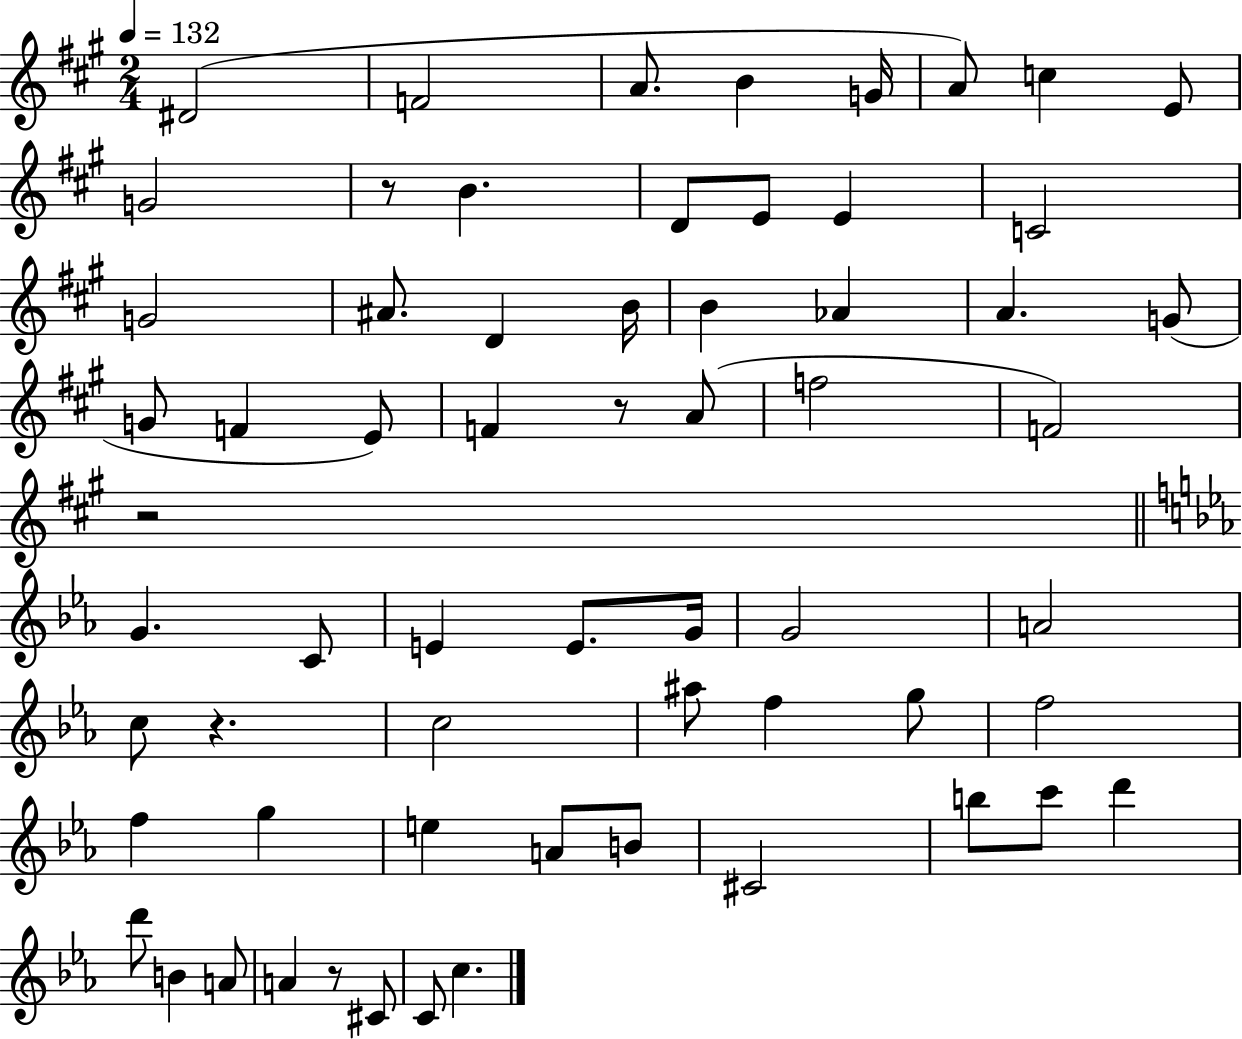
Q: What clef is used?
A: treble